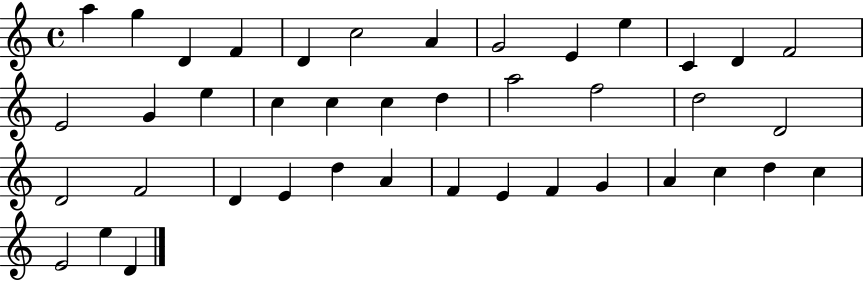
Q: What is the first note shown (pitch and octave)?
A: A5